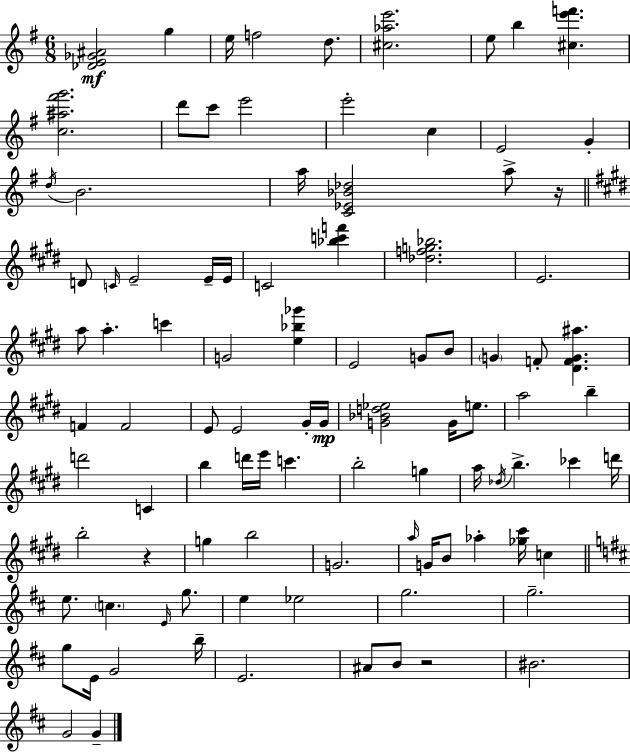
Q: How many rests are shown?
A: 3